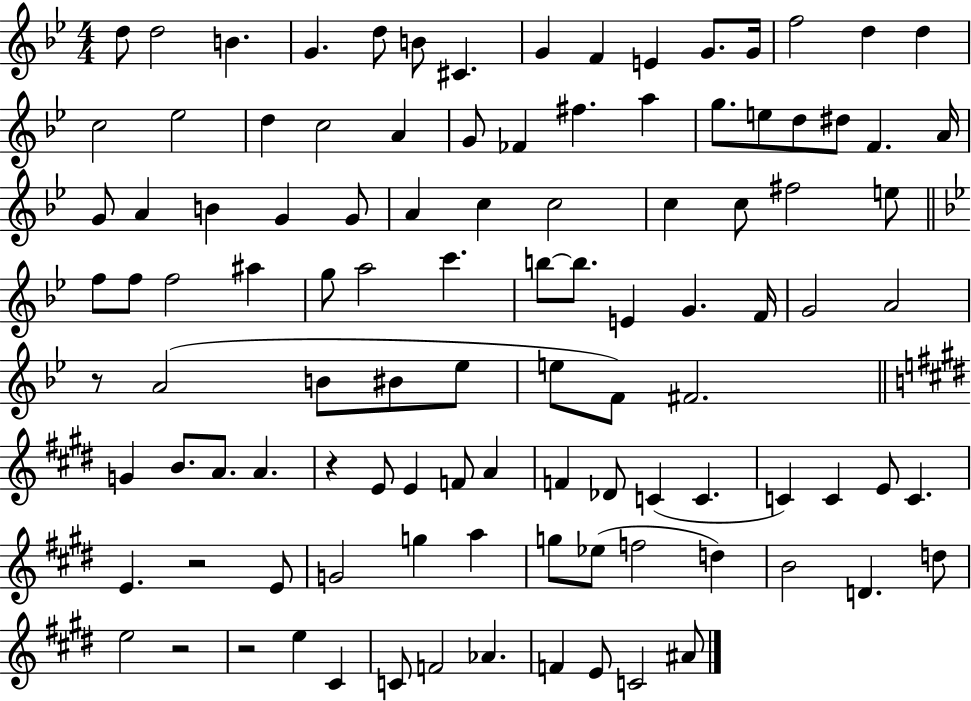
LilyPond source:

{
  \clef treble
  \numericTimeSignature
  \time 4/4
  \key bes \major
  d''8 d''2 b'4. | g'4. d''8 b'8 cis'4. | g'4 f'4 e'4 g'8. g'16 | f''2 d''4 d''4 | \break c''2 ees''2 | d''4 c''2 a'4 | g'8 fes'4 fis''4. a''4 | g''8. e''8 d''8 dis''8 f'4. a'16 | \break g'8 a'4 b'4 g'4 g'8 | a'4 c''4 c''2 | c''4 c''8 fis''2 e''8 | \bar "||" \break \key bes \major f''8 f''8 f''2 ais''4 | g''8 a''2 c'''4. | b''8~ b''8. e'4 g'4. f'16 | g'2 a'2 | \break r8 a'2( b'8 bis'8 ees''8 | e''8 f'8) fis'2. | \bar "||" \break \key e \major g'4 b'8. a'8. a'4. | r4 e'8 e'4 f'8 a'4 | f'4 des'8 c'4( c'4. | c'4) c'4 e'8 c'4. | \break e'4. r2 e'8 | g'2 g''4 a''4 | g''8 ees''8( f''2 d''4) | b'2 d'4. d''8 | \break e''2 r2 | r2 e''4 cis'4 | c'8 f'2 aes'4. | f'4 e'8 c'2 ais'8 | \break \bar "|."
}